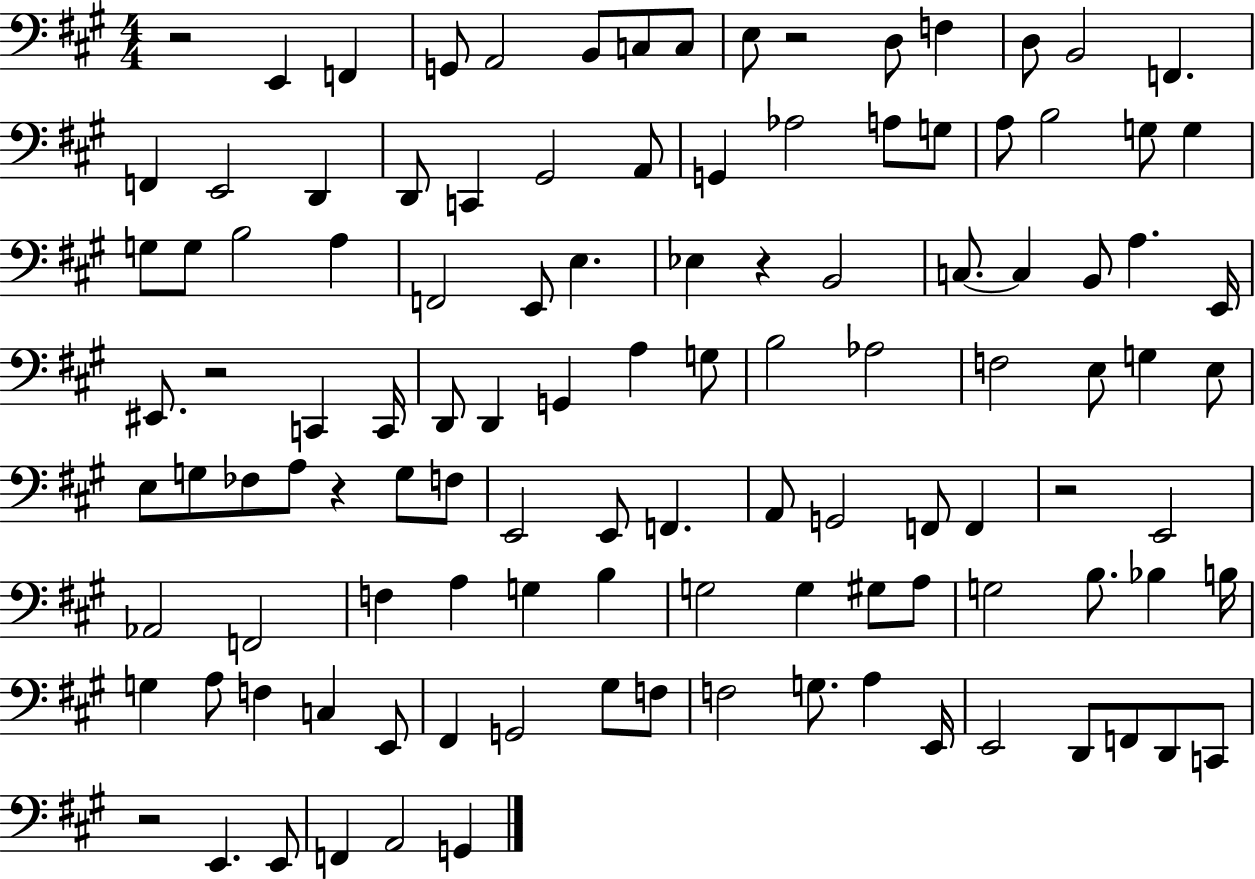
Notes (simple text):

R/h E2/q F2/q G2/e A2/h B2/e C3/e C3/e E3/e R/h D3/e F3/q D3/e B2/h F2/q. F2/q E2/h D2/q D2/e C2/q G#2/h A2/e G2/q Ab3/h A3/e G3/e A3/e B3/h G3/e G3/q G3/e G3/e B3/h A3/q F2/h E2/e E3/q. Eb3/q R/q B2/h C3/e. C3/q B2/e A3/q. E2/s E#2/e. R/h C2/q C2/s D2/e D2/q G2/q A3/q G3/e B3/h Ab3/h F3/h E3/e G3/q E3/e E3/e G3/e Fb3/e A3/e R/q G3/e F3/e E2/h E2/e F2/q. A2/e G2/h F2/e F2/q R/h E2/h Ab2/h F2/h F3/q A3/q G3/q B3/q G3/h G3/q G#3/e A3/e G3/h B3/e. Bb3/q B3/s G3/q A3/e F3/q C3/q E2/e F#2/q G2/h G#3/e F3/e F3/h G3/e. A3/q E2/s E2/h D2/e F2/e D2/e C2/e R/h E2/q. E2/e F2/q A2/h G2/q